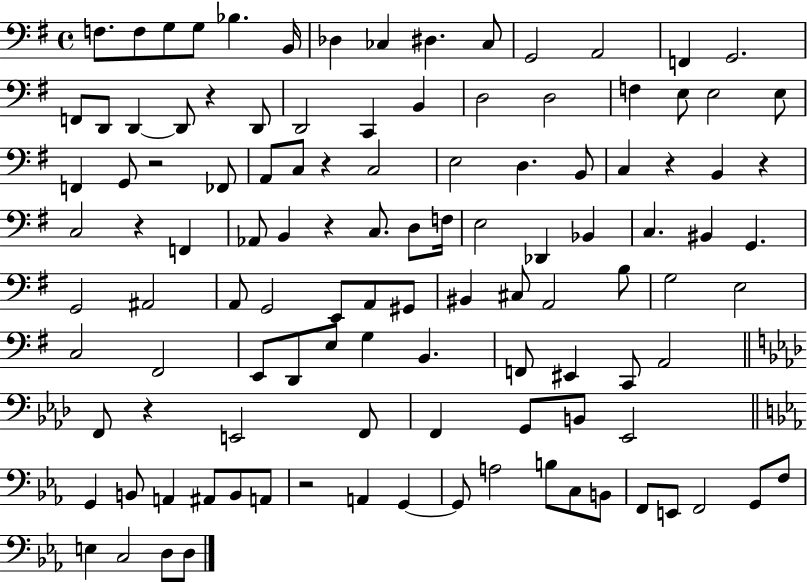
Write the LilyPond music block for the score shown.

{
  \clef bass
  \time 4/4
  \defaultTimeSignature
  \key g \major
  f8. f8 g8 g8 bes4. b,16 | des4 ces4 dis4. ces8 | g,2 a,2 | f,4 g,2. | \break f,8 d,8 d,4~ d,8 r4 d,8 | d,2 c,4 b,4 | d2 d2 | f4 e8 e2 e8 | \break f,4 g,8 r2 fes,8 | a,8 c8 r4 c2 | e2 d4. b,8 | c4 r4 b,4 r4 | \break c2 r4 f,4 | aes,8 b,4 r4 c8. d8 f16 | e2 des,4 bes,4 | c4. bis,4 g,4. | \break g,2 ais,2 | a,8 g,2 e,8 a,8 gis,8 | bis,4 cis8 a,2 b8 | g2 e2 | \break c2 fis,2 | e,8 d,8 e8 g4 b,4. | f,8 eis,4 c,8 a,2 | \bar "||" \break \key f \minor f,8 r4 e,2 f,8 | f,4 g,8 b,8 ees,2 | \bar "||" \break \key c \minor g,4 b,8 a,4 ais,8 b,8 a,8 | r2 a,4 g,4~ | g,8 a2 b8 c8 b,8 | f,8 e,8 f,2 g,8 f8 | \break e4 c2 d8 d8 | \bar "|."
}